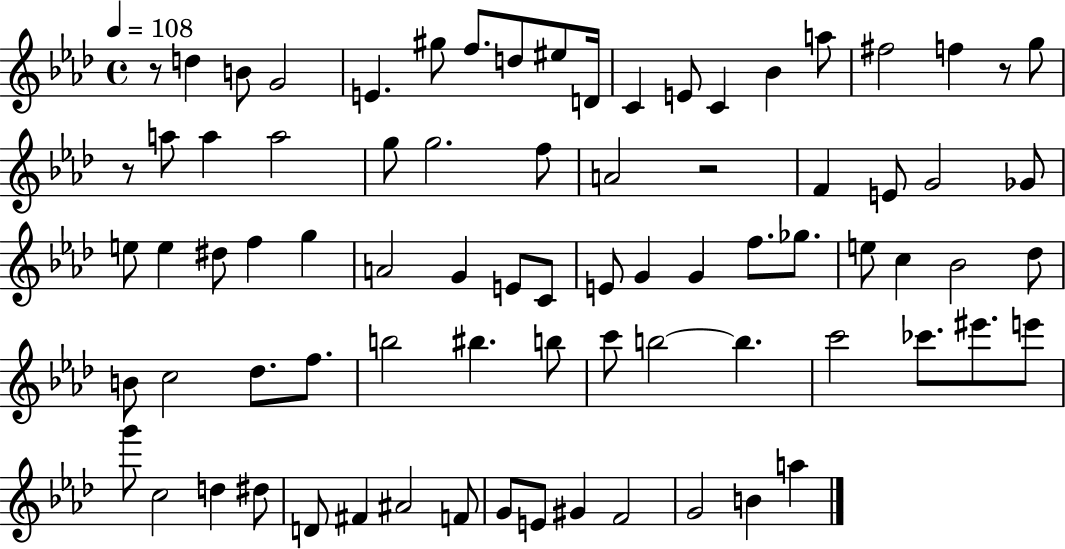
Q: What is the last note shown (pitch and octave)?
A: A5